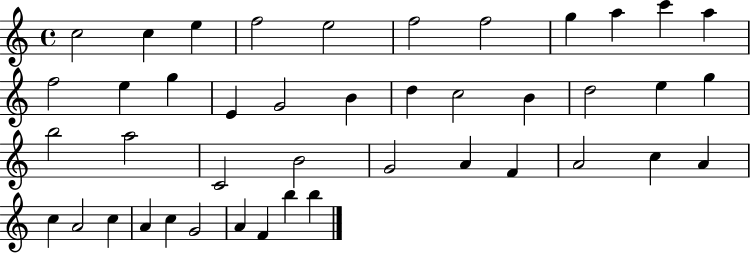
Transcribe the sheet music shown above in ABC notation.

X:1
T:
M:C
L:1/8
K:C
c4 c2 e2 | f4 e4 | f4 f4 | g2 a2 c'2 a2 |
f4 e2 g2 | E2 G4 B2 | d2 c4 B2 | d4 e2 g2 |
b4 a4 | C4 B4 | G4 A2 F2 | A4 c2 A2 |
c2 A4 c2 | A2 c2 G4 | A2 F2 b2 b2 |]